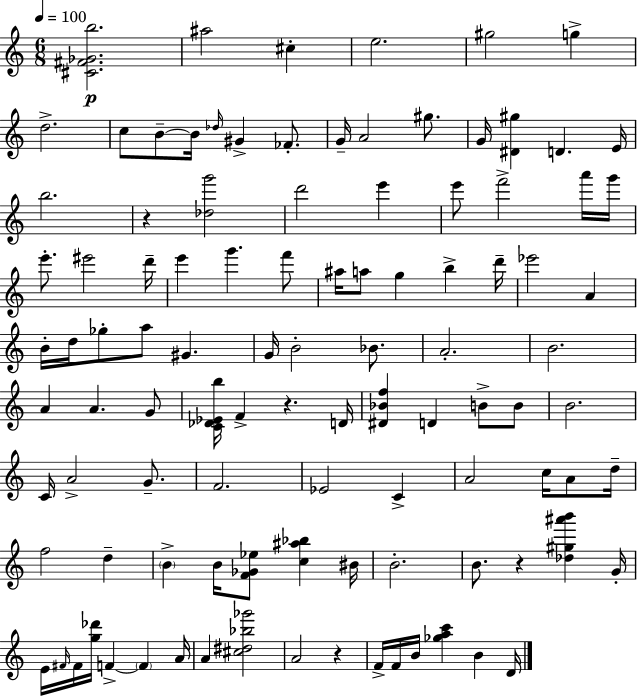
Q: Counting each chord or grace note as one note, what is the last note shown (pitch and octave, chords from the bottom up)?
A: D4